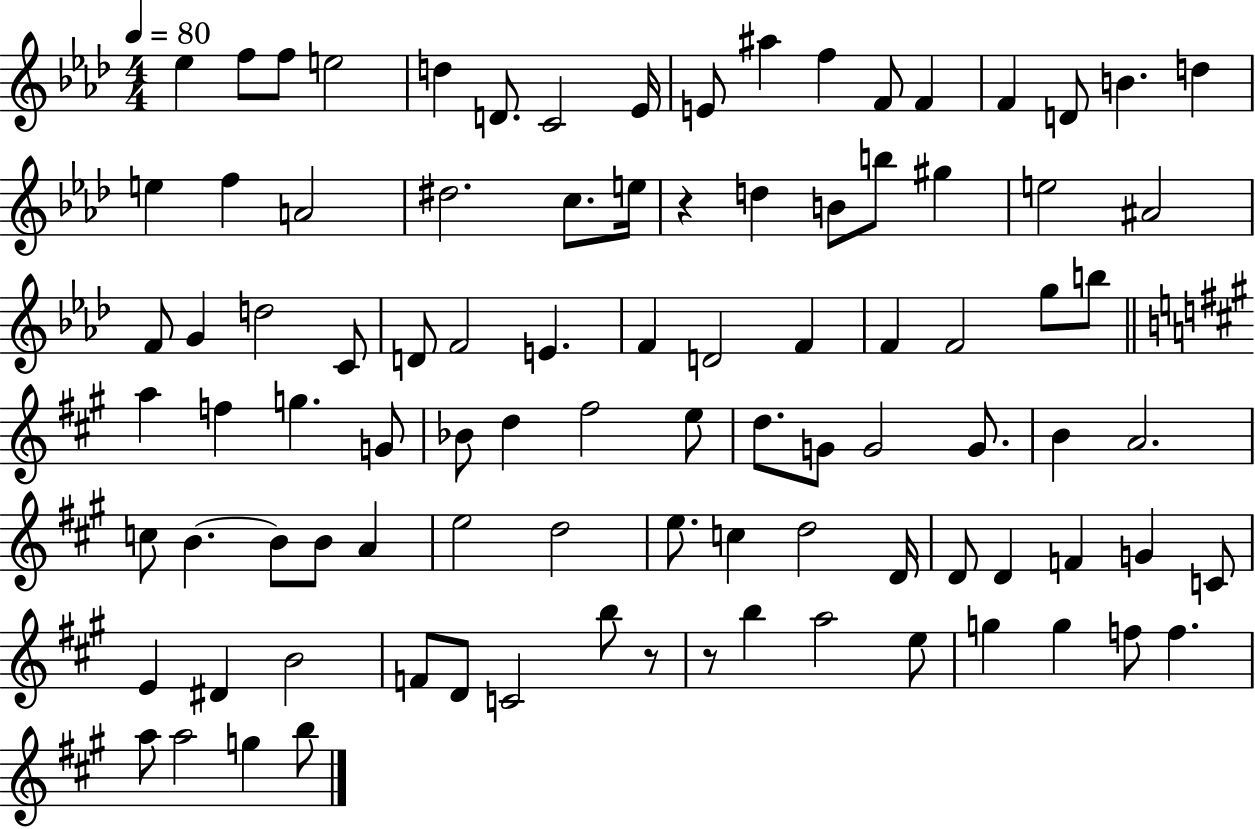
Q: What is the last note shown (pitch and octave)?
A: B5